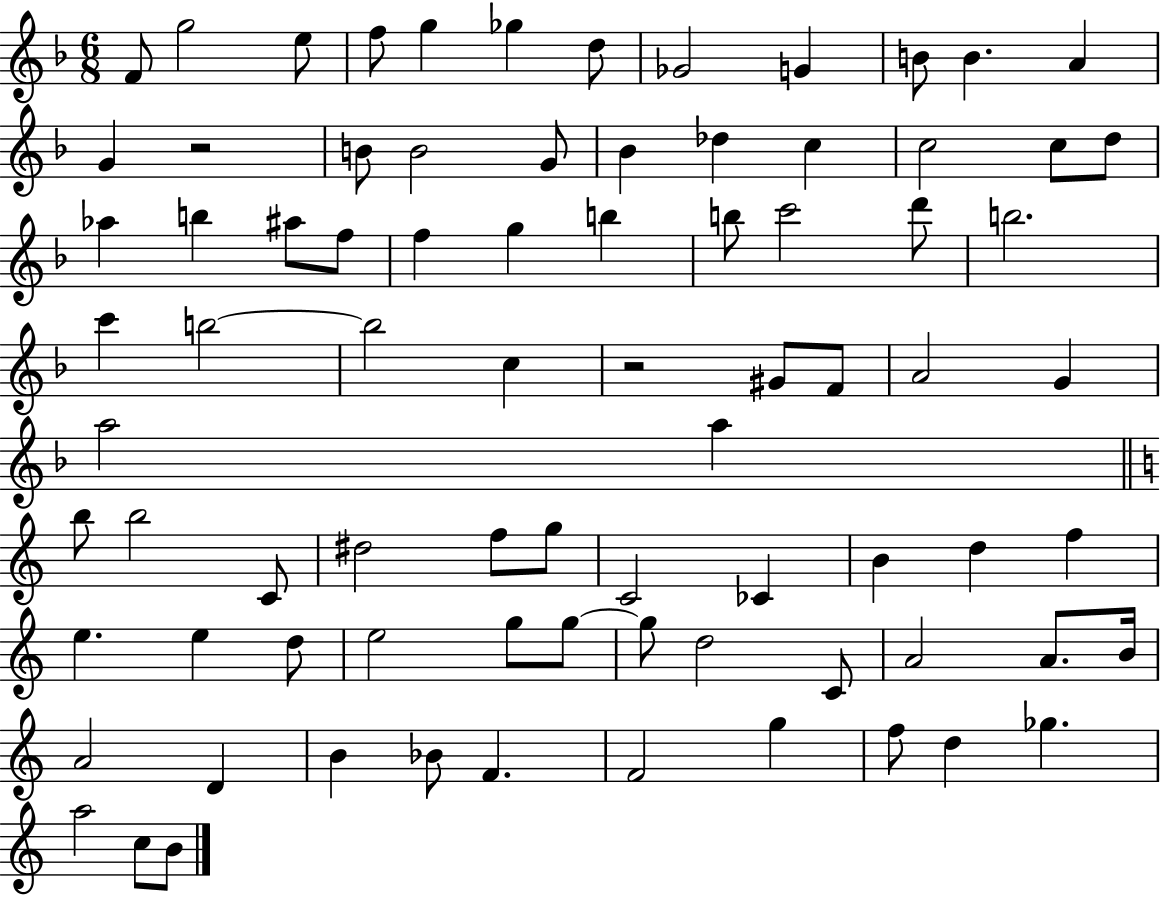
X:1
T:
M:6/8
L:1/8
K:F
F g4 e | f g2 _g2 d | _G4 =G2 | =B =B3 A2 |
G2 z4 | =B =B4 G | B2 _d2 c2 | c4 c d |
_a2 =b2 ^a f | f2 g2 =b2 | =b c'4 d' | =b6 |
c'2 =b4- | =b4 c2 | z4 ^G F | A4 G2 |
a4 a2 ||
K:Am
b b4 C | ^d4 f g | C4 _C2 | B2 d2 f2 |
e3 e2 d | e4 g g- | g d4 C | A4 A3/2 B/2 |
A4 D2 | B2 _B F3 | F4 g2 | f d2 _g3 |
a4 c B |]